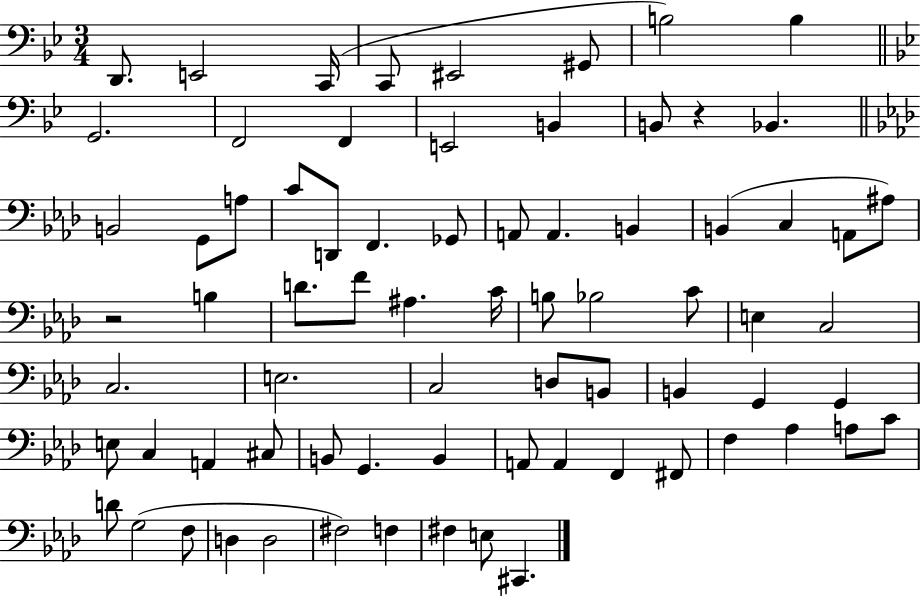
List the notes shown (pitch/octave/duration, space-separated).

D2/e. E2/h C2/s C2/e E#2/h G#2/e B3/h B3/q G2/h. F2/h F2/q E2/h B2/q B2/e R/q Bb2/q. B2/h G2/e A3/e C4/e D2/e F2/q. Gb2/e A2/e A2/q. B2/q B2/q C3/q A2/e A#3/e R/h B3/q D4/e. F4/e A#3/q. C4/s B3/e Bb3/h C4/e E3/q C3/h C3/h. E3/h. C3/h D3/e B2/e B2/q G2/q G2/q E3/e C3/q A2/q C#3/e B2/e G2/q. B2/q A2/e A2/q F2/q F#2/e F3/q Ab3/q A3/e C4/e D4/e G3/h F3/e D3/q D3/h F#3/h F3/q F#3/q E3/e C#2/q.